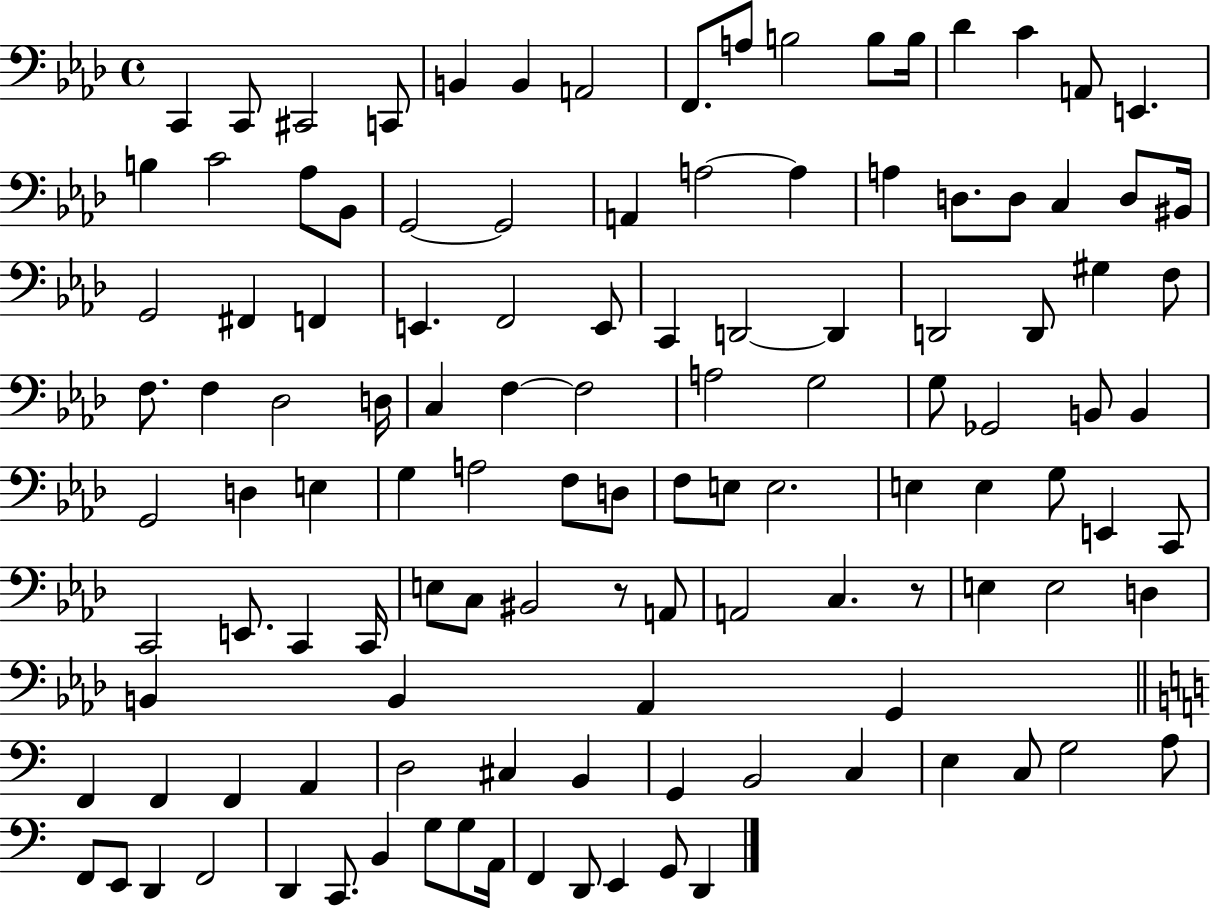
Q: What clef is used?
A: bass